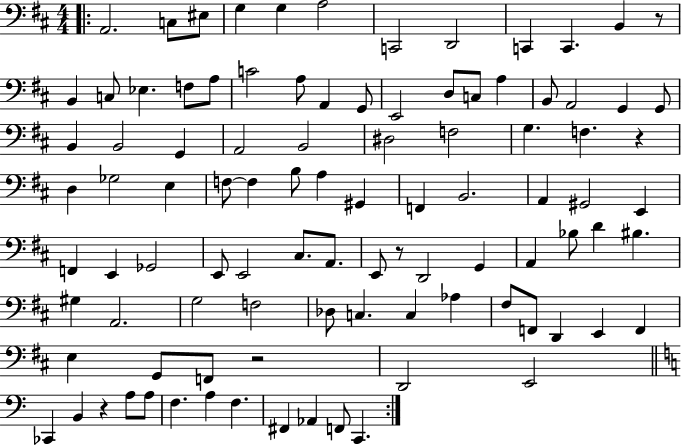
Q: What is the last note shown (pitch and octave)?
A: C2